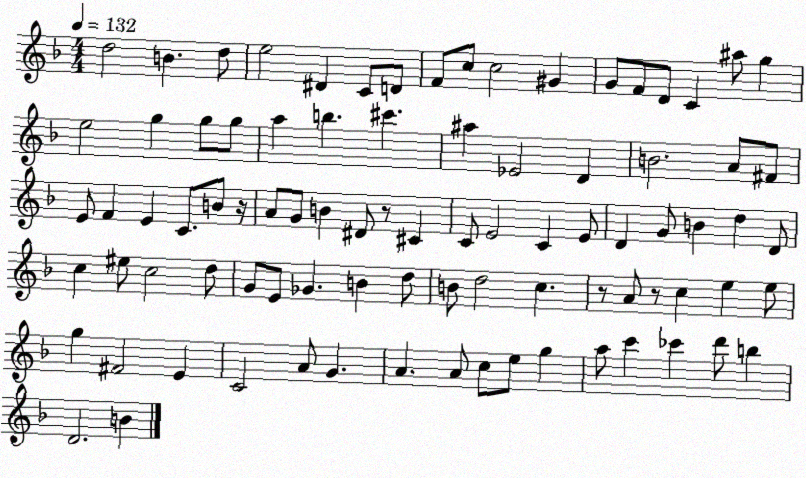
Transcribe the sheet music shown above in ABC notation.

X:1
T:
M:4/4
L:1/8
Q:1/4=132
K:F
d4 =B3 d | e4 ^D2 C =D | F c c4 ^G2 | G F D C2 ^a g2 |
e4 g2 g g | a2 =b3 ^c'3 | ^a2 _E4 D2 | =B6 A ^F |
E F2 E2 C3/2 =B z/2 | A G =B2 ^D z ^C2 | C E4 C2 E | D2 G =B2 d2 D |
c2 ^e c4 d | G E _G3 =B2 d | =B d4 c3 | z A z c2 e2 e |
g2 ^F4 E2 | C4 A G3 | A3 A c e g2 | a c'2 _c'2 d' =b2 |
D6 =B2 |]